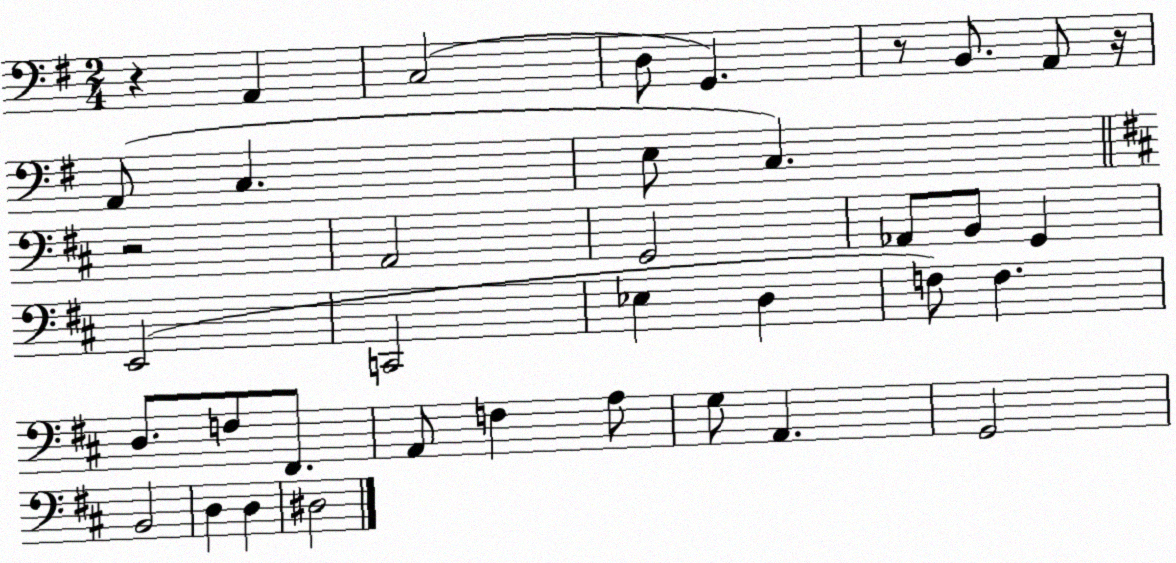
X:1
T:
M:2/4
L:1/8
K:G clef=bass
z2 A,,2 | (C,4 | D, G,,3) | z B,,3/2 A,, z/2 |
(A,, C,3 | E, C,3) ||
K:D clef=bass
z4 | A,,4 | G,,4 | _A,, B,, G,,2 |
(E,,4 | =C,,4 | _E,2 D,2 | =F,) =F,3 |
D,3/2 =F, ^F,,3/2 | A,, =F,2 A, | G, A,,3 | G,,4 |
B,,4 | D,2 D,2 | ^D,4 |]